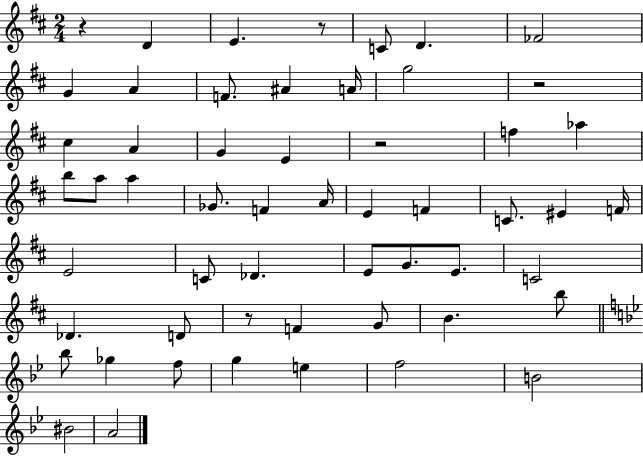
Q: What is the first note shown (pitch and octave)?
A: D4